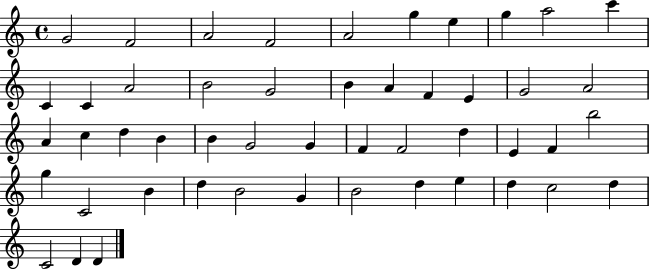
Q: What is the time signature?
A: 4/4